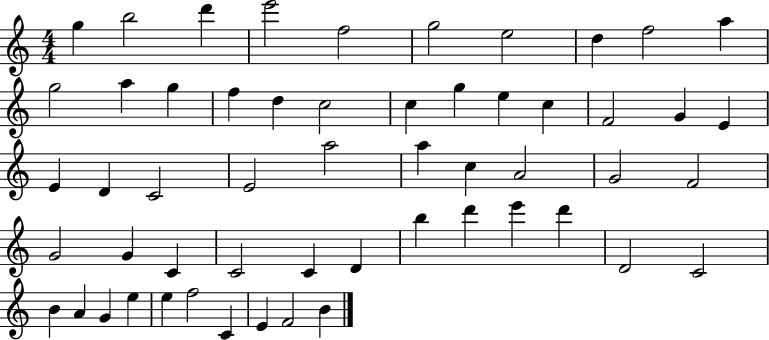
{
  \clef treble
  \numericTimeSignature
  \time 4/4
  \key c \major
  g''4 b''2 d'''4 | e'''2 f''2 | g''2 e''2 | d''4 f''2 a''4 | \break g''2 a''4 g''4 | f''4 d''4 c''2 | c''4 g''4 e''4 c''4 | f'2 g'4 e'4 | \break e'4 d'4 c'2 | e'2 a''2 | a''4 c''4 a'2 | g'2 f'2 | \break g'2 g'4 c'4 | c'2 c'4 d'4 | b''4 d'''4 e'''4 d'''4 | d'2 c'2 | \break b'4 a'4 g'4 e''4 | e''4 f''2 c'4 | e'4 f'2 b'4 | \bar "|."
}